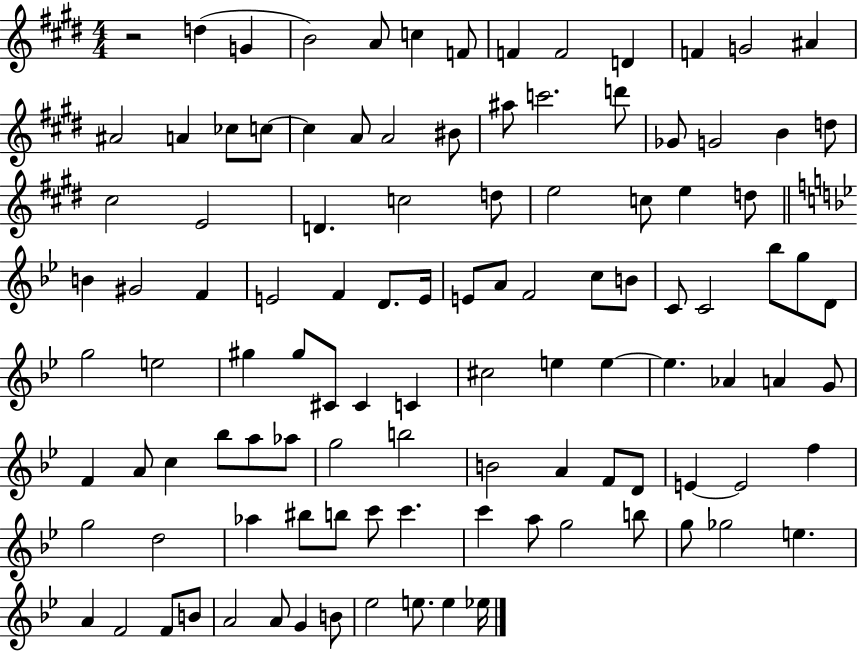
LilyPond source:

{
  \clef treble
  \numericTimeSignature
  \time 4/4
  \key e \major
  r2 d''4( g'4 | b'2) a'8 c''4 f'8 | f'4 f'2 d'4 | f'4 g'2 ais'4 | \break ais'2 a'4 ces''8 c''8~ | c''4 a'8 a'2 bis'8 | ais''8 c'''2. d'''8 | ges'8 g'2 b'4 d''8 | \break cis''2 e'2 | d'4. c''2 d''8 | e''2 c''8 e''4 d''8 | \bar "||" \break \key bes \major b'4 gis'2 f'4 | e'2 f'4 d'8. e'16 | e'8 a'8 f'2 c''8 b'8 | c'8 c'2 bes''8 g''8 d'8 | \break g''2 e''2 | gis''4 gis''8 cis'8 cis'4 c'4 | cis''2 e''4 e''4~ | e''4. aes'4 a'4 g'8 | \break f'4 a'8 c''4 bes''8 a''8 aes''8 | g''2 b''2 | b'2 a'4 f'8 d'8 | e'4~ e'2 f''4 | \break g''2 d''2 | aes''4 bis''8 b''8 c'''8 c'''4. | c'''4 a''8 g''2 b''8 | g''8 ges''2 e''4. | \break a'4 f'2 f'8 b'8 | a'2 a'8 g'4 b'8 | ees''2 e''8. e''4 ees''16 | \bar "|."
}